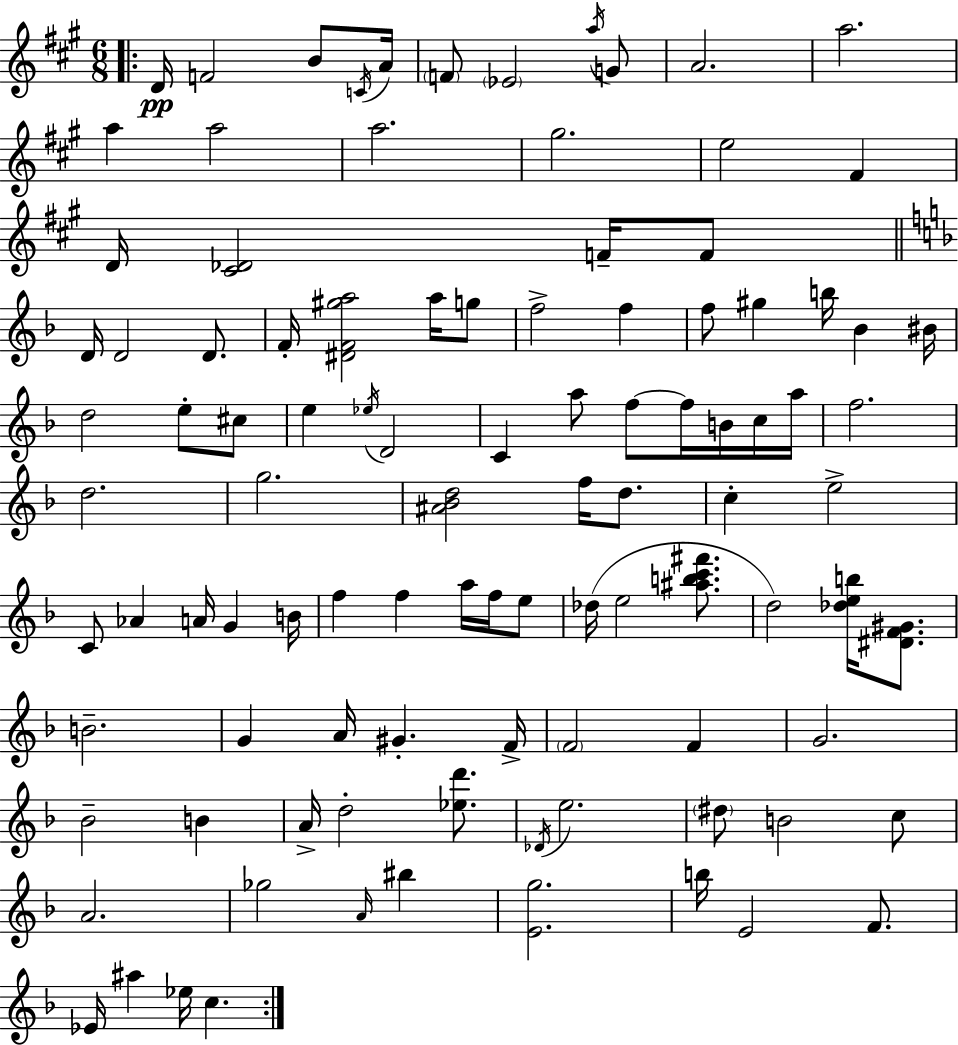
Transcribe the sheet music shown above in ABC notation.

X:1
T:
M:6/8
L:1/8
K:A
|: !pp!D/2 =F4 B {/=C/2} A/2 | =F _E4 {/a/2} =G | A6 | a6 |
a2 a4 | a6 | g6 | e4 F2 |
D/2 [C_D]4 !tenuto!=F/2 =F ||
K:F
D/2 D4 D3/2 | .F/2 [^DF^ga]4 a/2 =g | !accent!f4 f2 | f ^g2 =b/2 _B2 ^B/2 |
d4 .e ^c | e2 {/_e/2} D4 | C2 a f- f/2 =B/2 c/2 a/2 | f6 |
d6 | g6 | [^ABd]4 f/2 d3/2 | .c2 !accent!e4 |
C _A2 =A/2 G2 =B/2 | f2 f2 a/2 f/2 e | (_d/2 e4 [^a=bc'^f']3/2 | d4) [_de=b]/2 [^DF^G]3/2 |
!tenuto!=B6 | G2 A/2 .^G3 !accent!F/2 | F4 F2 | G6 |
!tenuto!B4 =B2 | !accent!A/2 .d4 [_ed']3/2 | {/_D/2} e6 | ^d =B4 c |
A6 | _g4 {A/2} ^b2 | [Eg]6 | =b/2 E4 F3/2 |
_E/2 ^a2 _e/2 c3 :|